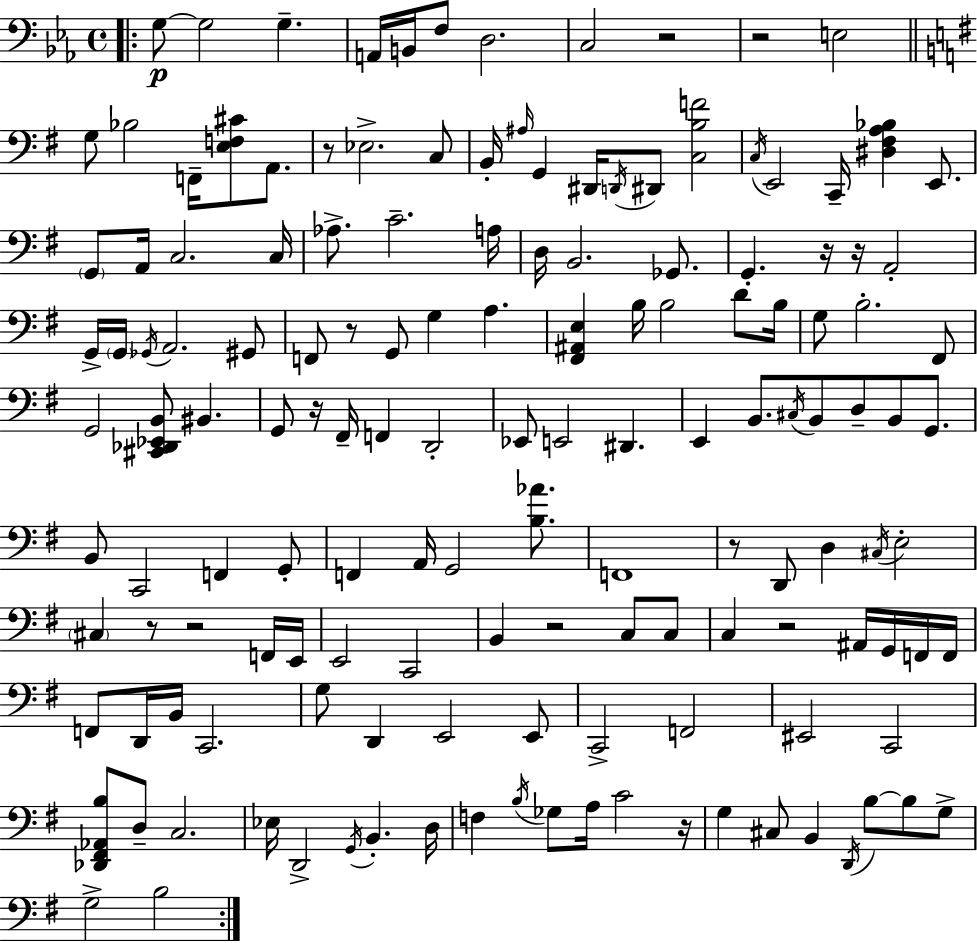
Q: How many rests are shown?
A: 13